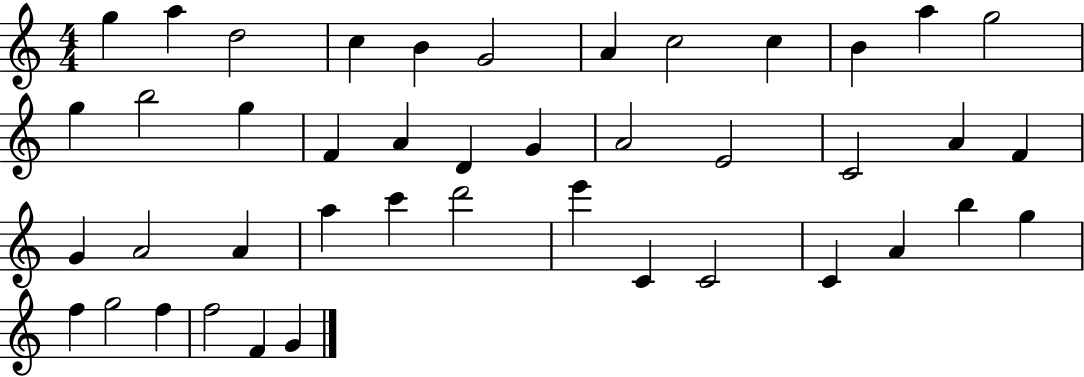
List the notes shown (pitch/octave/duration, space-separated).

G5/q A5/q D5/h C5/q B4/q G4/h A4/q C5/h C5/q B4/q A5/q G5/h G5/q B5/h G5/q F4/q A4/q D4/q G4/q A4/h E4/h C4/h A4/q F4/q G4/q A4/h A4/q A5/q C6/q D6/h E6/q C4/q C4/h C4/q A4/q B5/q G5/q F5/q G5/h F5/q F5/h F4/q G4/q